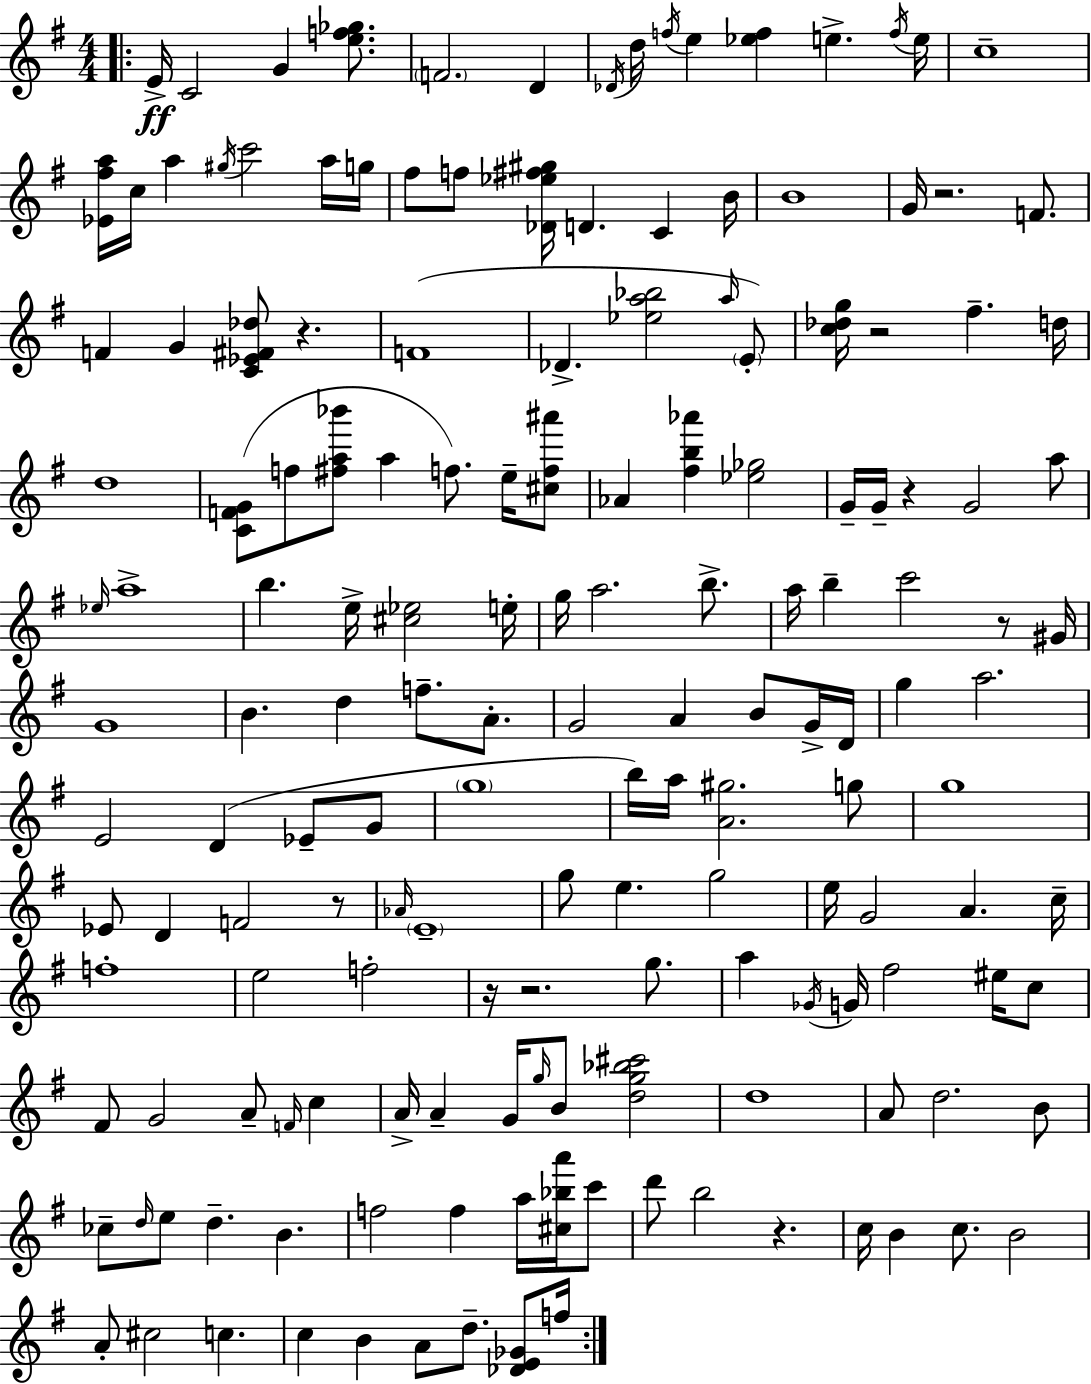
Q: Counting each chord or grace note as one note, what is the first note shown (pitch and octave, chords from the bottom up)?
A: E4